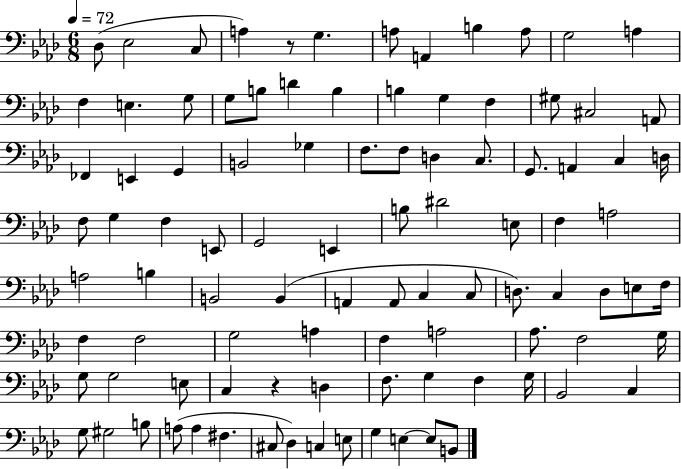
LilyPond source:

{
  \clef bass
  \numericTimeSignature
  \time 6/8
  \key aes \major
  \tempo 4 = 72
  des8( ees2 c8 | a4) r8 g4. | a8 a,4 b4 a8 | g2 a4 | \break f4 e4. g8 | g8 b8 d'4 b4 | b4 g4 f4 | gis8 cis2 a,8 | \break fes,4 e,4 g,4 | b,2 ges4 | f8. f8 d4 c8. | g,8. a,4 c4 d16 | \break f8 g4 f4 e,8 | g,2 e,4 | b8 dis'2 e8 | f4 a2 | \break a2 b4 | b,2 b,4( | a,4 a,8 c4 c8 | d8.) c4 d8 e8 f16 | \break f4 f2 | g2 a4 | f4 a2 | aes8. f2 g16 | \break g8 g2 e8 | c4 r4 d4 | f8. g4 f4 g16 | bes,2 c4 | \break g8 gis2 b8 | a8( a4 fis4. | cis8 des4) c4 e8 | g4 e4~ e8 b,8 | \break \bar "|."
}